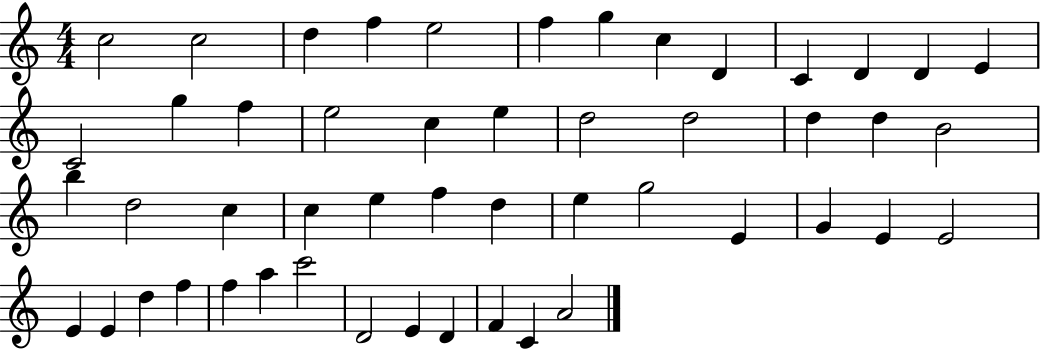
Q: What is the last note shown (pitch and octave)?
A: A4